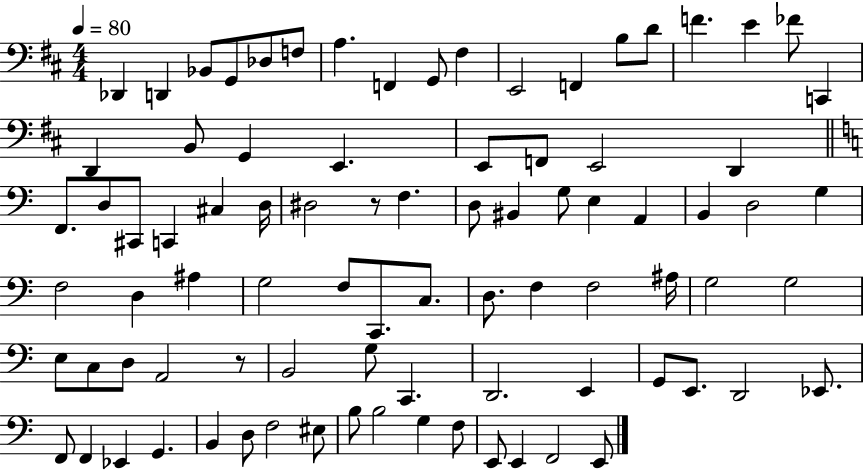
Db2/q D2/q Bb2/e G2/e Db3/e F3/e A3/q. F2/q G2/e F#3/q E2/h F2/q B3/e D4/e F4/q. E4/q Fb4/e C2/q D2/q B2/e G2/q E2/q. E2/e F2/e E2/h D2/q F2/e. D3/e C#2/e C2/q C#3/q D3/s D#3/h R/e F3/q. D3/e B#2/q G3/e E3/q A2/q B2/q D3/h G3/q F3/h D3/q A#3/q G3/h F3/e C2/e. C3/e. D3/e. F3/q F3/h A#3/s G3/h G3/h E3/e C3/e D3/e A2/h R/e B2/h G3/e C2/q. D2/h. E2/q G2/e E2/e. D2/h Eb2/e. F2/e F2/q Eb2/q G2/q. B2/q D3/e F3/h E#3/e B3/e B3/h G3/q F3/e E2/e E2/q F2/h E2/e